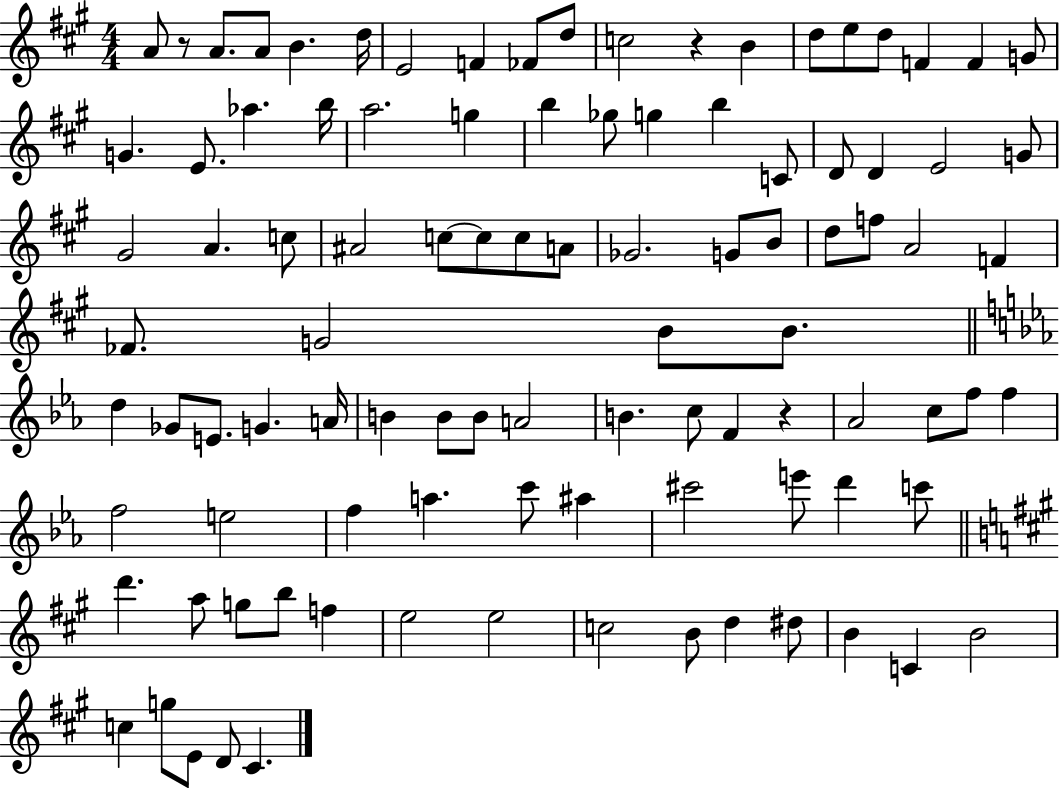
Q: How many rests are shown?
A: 3